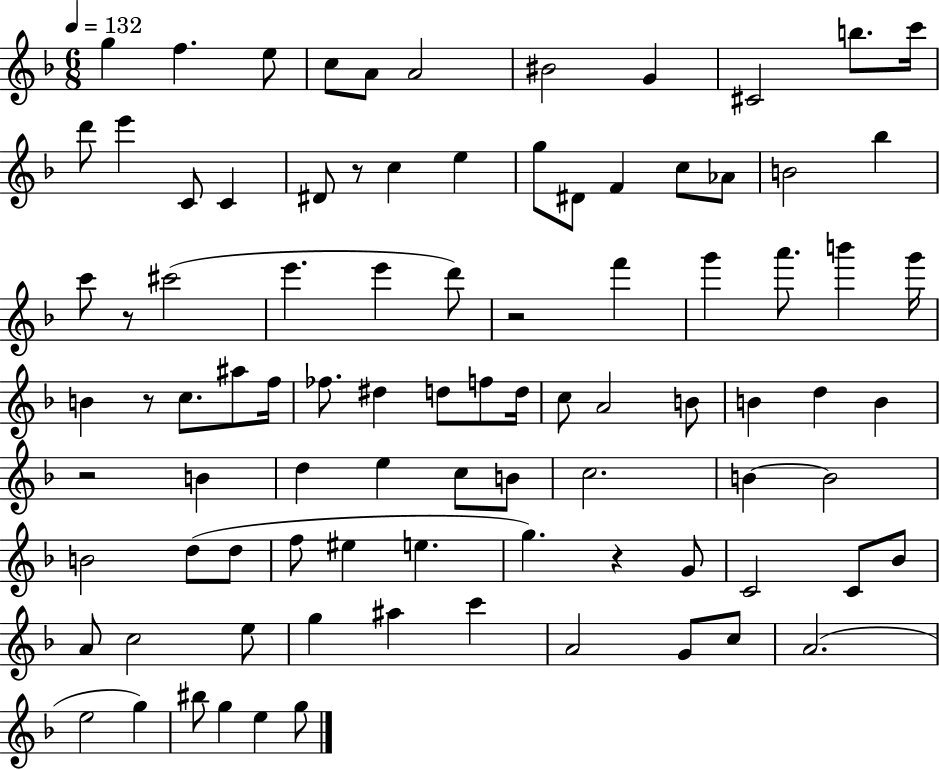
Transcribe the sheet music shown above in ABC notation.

X:1
T:
M:6/8
L:1/8
Q:1/4=132
K:F
g2 f3 e | c A A4 | ^B4 G2 | ^C4 =b3/2 =c'/2 |
d' e'2 C C2 | ^D z c2 e2 | g ^D F2 c _A | =B4 _b2 |
c' z (^c'4 | e'3 e'2 d') | z4 f'2 | g'2 a'3/2 =b'2 g'/2 |
=B2 z c3/2 ^a f/2 | _f3/2 ^d2 =d =f =d/2 | c A4 =B | =B2 d2 =B2 |
z4 =B2 | d2 e2 c =B | c6 | =B2- =B4 |
=B4 (d d | f ^e2 =e3 | g3) z2 G | C4 C B |
A c4 e | g2 ^a2 c'2 | A4 G c | (A6 |
e4 g2) | ^b g2 e2 g |]